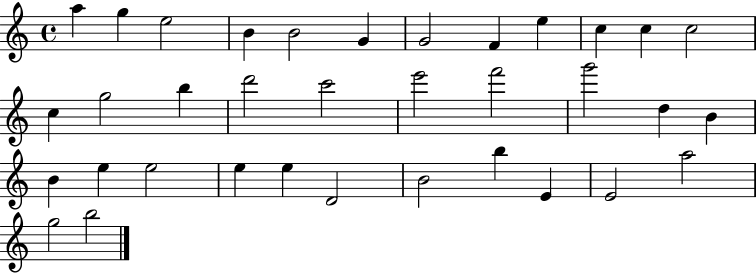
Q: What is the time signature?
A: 4/4